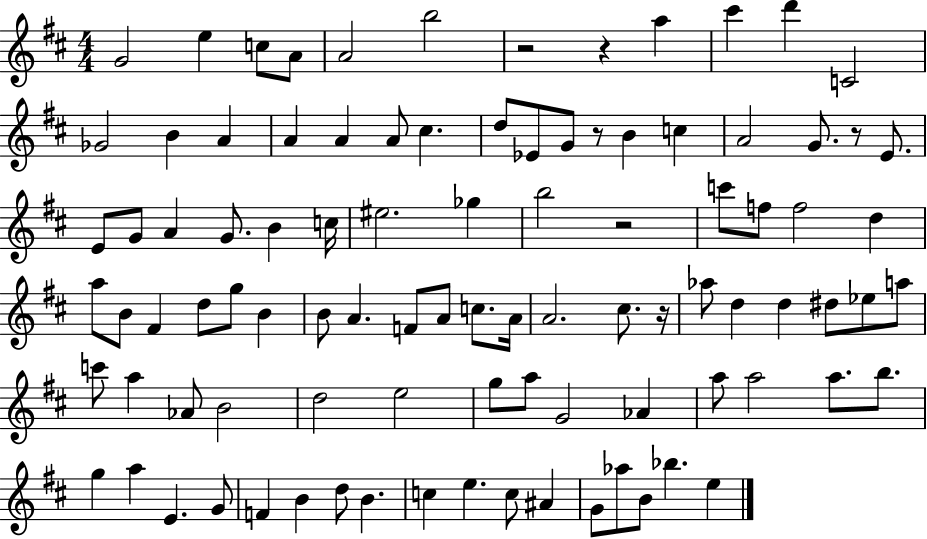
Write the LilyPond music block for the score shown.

{
  \clef treble
  \numericTimeSignature
  \time 4/4
  \key d \major
  g'2 e''4 c''8 a'8 | a'2 b''2 | r2 r4 a''4 | cis'''4 d'''4 c'2 | \break ges'2 b'4 a'4 | a'4 a'4 a'8 cis''4. | d''8 ees'8 g'8 r8 b'4 c''4 | a'2 g'8. r8 e'8. | \break e'8 g'8 a'4 g'8. b'4 c''16 | eis''2. ges''4 | b''2 r2 | c'''8 f''8 f''2 d''4 | \break a''8 b'8 fis'4 d''8 g''8 b'4 | b'8 a'4. f'8 a'8 c''8. a'16 | a'2. cis''8. r16 | aes''8 d''4 d''4 dis''8 ees''8 a''8 | \break c'''8 a''4 aes'8 b'2 | d''2 e''2 | g''8 a''8 g'2 aes'4 | a''8 a''2 a''8. b''8. | \break g''4 a''4 e'4. g'8 | f'4 b'4 d''8 b'4. | c''4 e''4. c''8 ais'4 | g'8 aes''8 b'8 bes''4. e''4 | \break \bar "|."
}